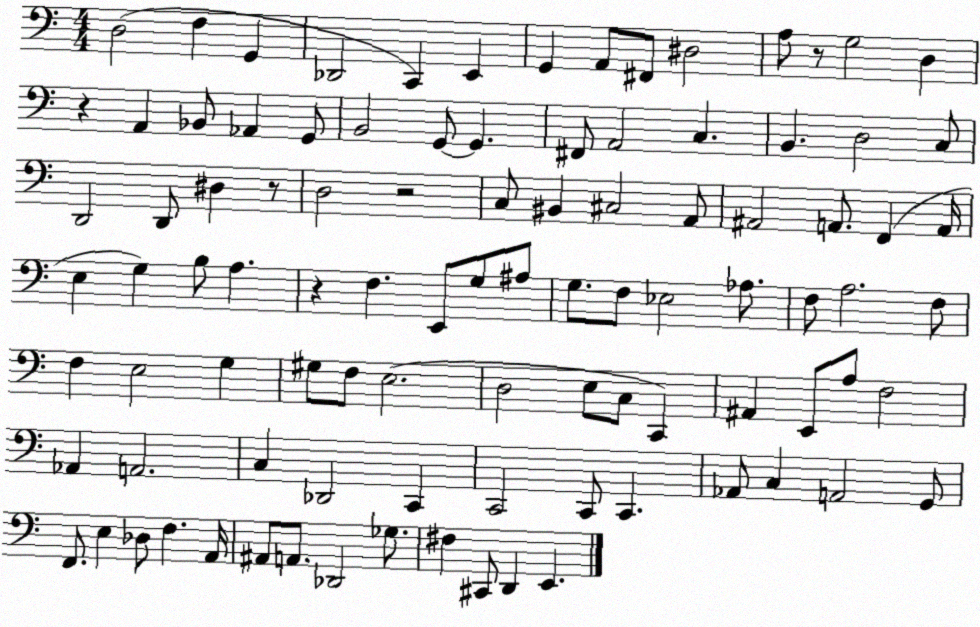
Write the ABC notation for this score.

X:1
T:
M:4/4
L:1/8
K:C clef=bass
(D,4 F,2 G,,2 | _D,,4 C,,2) E,,2 | G,,2 A,, ^F,, ^D,4 | A, z G,4 D,2 |
z2 A,,2 _B,, _A,,2 G,, | B,,4 G,,- G,,3 | ^F,, A,,4 C,3 | B,,3 D,4 C, |
D,,4 D,, ^D,2 z | D,4 z4 | C, ^B,,2 ^C,4 A,, | ^A,,4 =A,,3/2 (F,,2 =A,,/2 |
E,2 G,2) B, A,3 | z2 F,3 E,, G, ^A, | G,3/2 F, _E,4 _A,3/2 | F, A,6 F, |
F,2 E,4 G,2 | ^G, F, (E,6 | D,4 E, C, C,,2) | ^A,,2 E,, =A, F,4 |
_A,,2 =A,,6 | C,2 _D,,4 C,,2 | C,,4 C,, C,,3 | _A,, C,2 =A,,4 G,, |
F,,3/2 E,2 _D, F,3 A,,/2 | ^A,, =A,,3/2 _D,,4 _G,3/2 | ^F,2 ^C,, D,,2 E,,3 |]